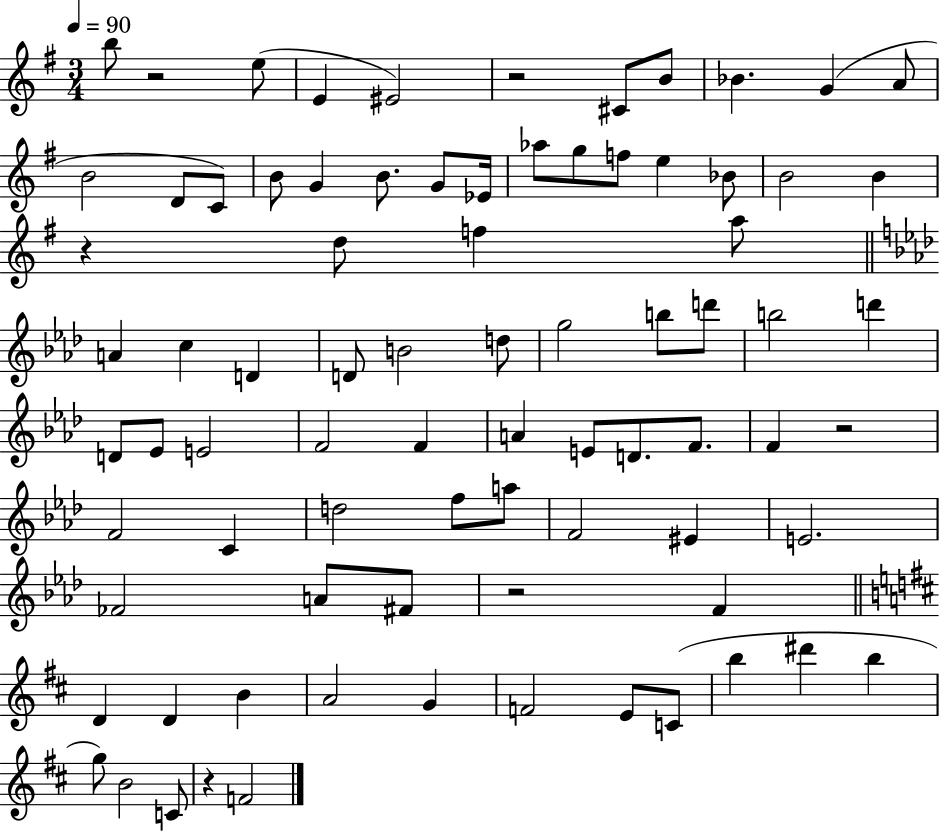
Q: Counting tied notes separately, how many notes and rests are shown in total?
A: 81